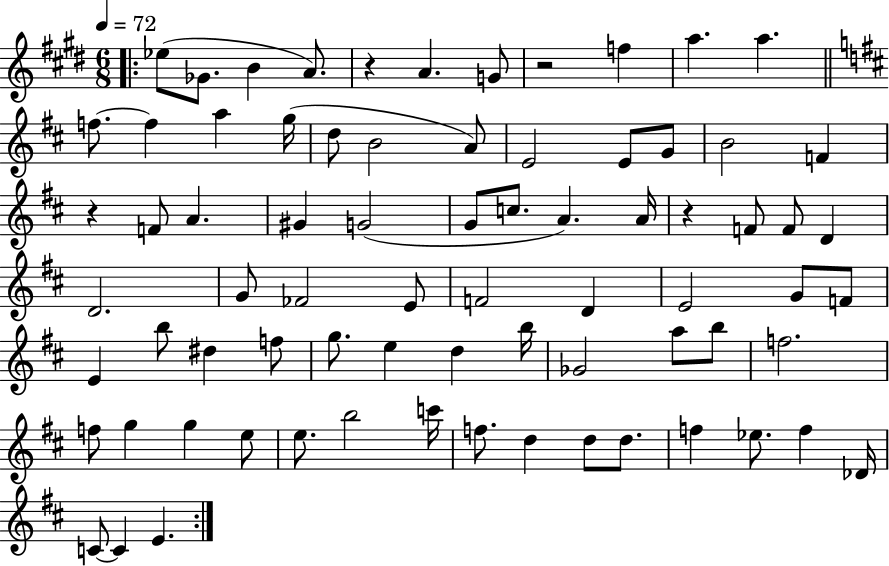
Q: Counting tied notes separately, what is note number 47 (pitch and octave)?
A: E5